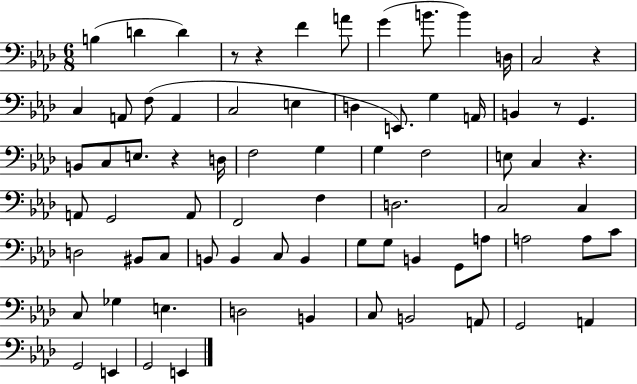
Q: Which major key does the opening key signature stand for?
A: Ab major